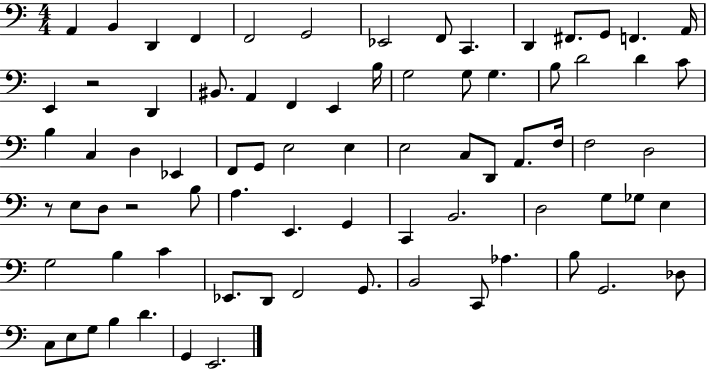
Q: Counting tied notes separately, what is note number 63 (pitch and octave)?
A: B2